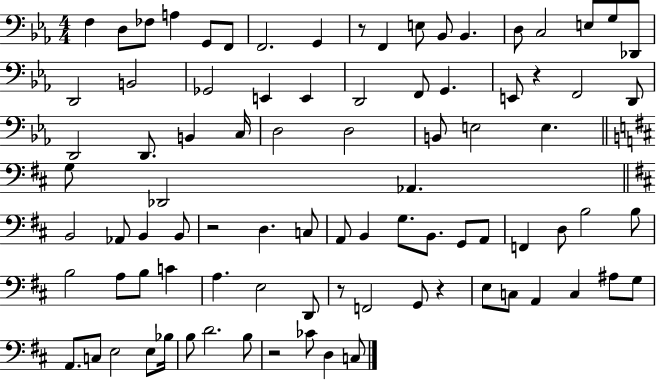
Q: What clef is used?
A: bass